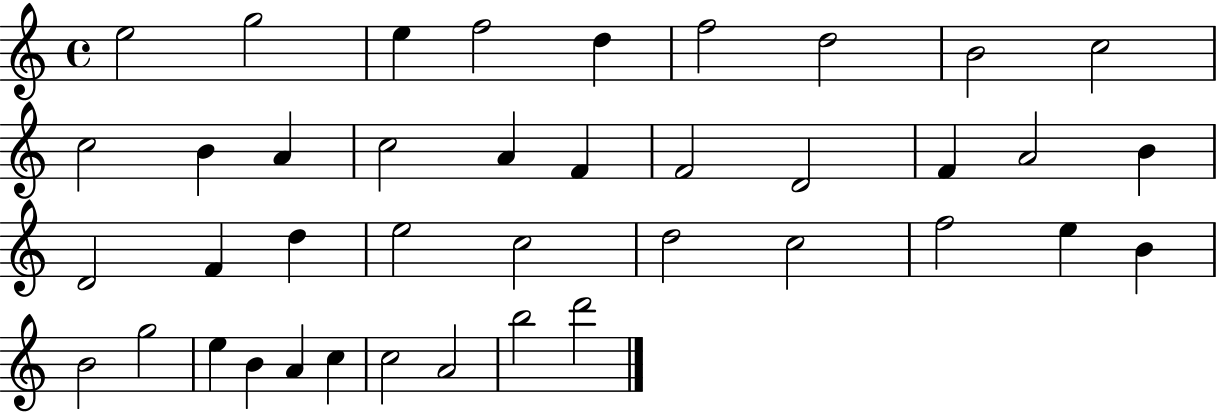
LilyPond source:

{
  \clef treble
  \time 4/4
  \defaultTimeSignature
  \key c \major
  e''2 g''2 | e''4 f''2 d''4 | f''2 d''2 | b'2 c''2 | \break c''2 b'4 a'4 | c''2 a'4 f'4 | f'2 d'2 | f'4 a'2 b'4 | \break d'2 f'4 d''4 | e''2 c''2 | d''2 c''2 | f''2 e''4 b'4 | \break b'2 g''2 | e''4 b'4 a'4 c''4 | c''2 a'2 | b''2 d'''2 | \break \bar "|."
}